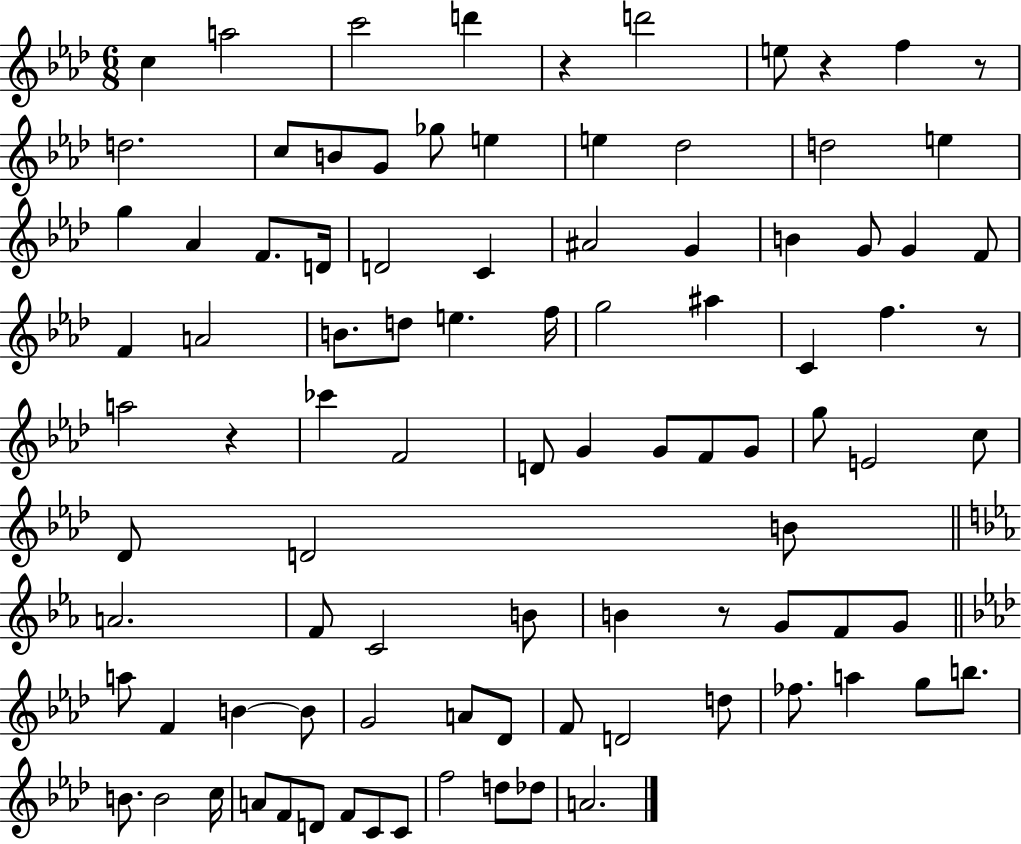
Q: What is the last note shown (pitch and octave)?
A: A4